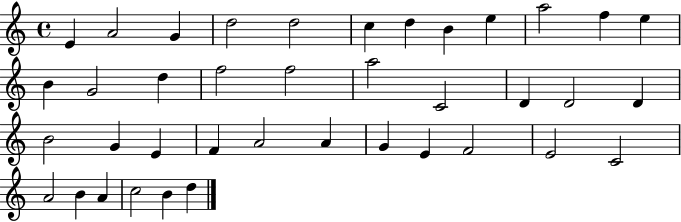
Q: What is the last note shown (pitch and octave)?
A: D5